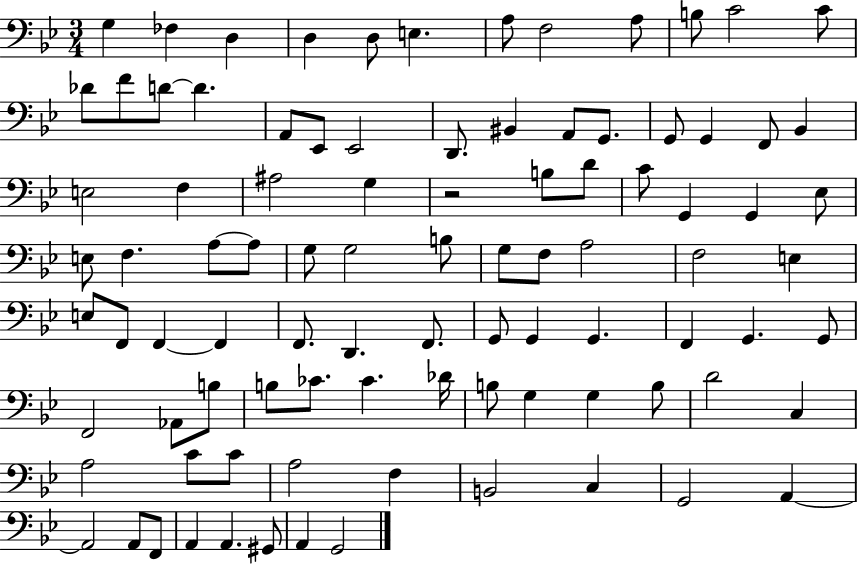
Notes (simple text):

G3/q Fb3/q D3/q D3/q D3/e E3/q. A3/e F3/h A3/e B3/e C4/h C4/e Db4/e F4/e D4/e D4/q. A2/e Eb2/e Eb2/h D2/e. B#2/q A2/e G2/e. G2/e G2/q F2/e Bb2/q E3/h F3/q A#3/h G3/q R/h B3/e D4/e C4/e G2/q G2/q Eb3/e E3/e F3/q. A3/e A3/e G3/e G3/h B3/e G3/e F3/e A3/h F3/h E3/q E3/e F2/e F2/q F2/q F2/e. D2/q. F2/e. G2/e G2/q G2/q. F2/q G2/q. G2/e F2/h Ab2/e B3/e B3/e Cb4/e. Cb4/q. Db4/s B3/e G3/q G3/q B3/e D4/h C3/q A3/h C4/e C4/e A3/h F3/q B2/h C3/q G2/h A2/q A2/h A2/e F2/e A2/q A2/q. G#2/e A2/q G2/h